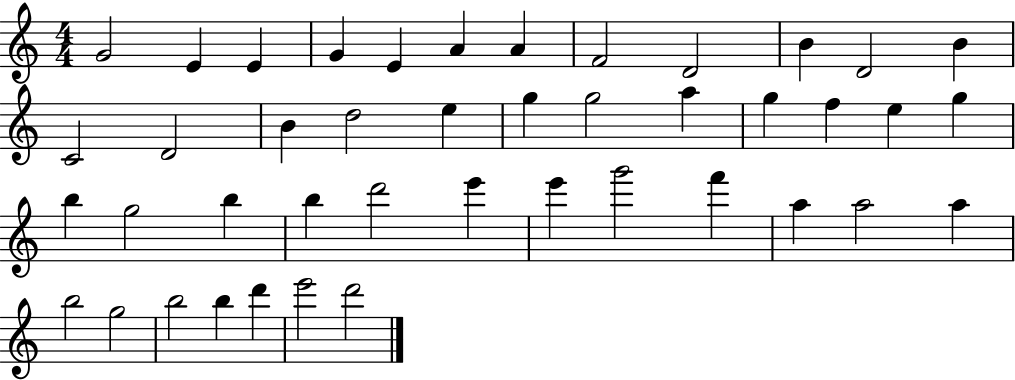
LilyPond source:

{
  \clef treble
  \numericTimeSignature
  \time 4/4
  \key c \major
  g'2 e'4 e'4 | g'4 e'4 a'4 a'4 | f'2 d'2 | b'4 d'2 b'4 | \break c'2 d'2 | b'4 d''2 e''4 | g''4 g''2 a''4 | g''4 f''4 e''4 g''4 | \break b''4 g''2 b''4 | b''4 d'''2 e'''4 | e'''4 g'''2 f'''4 | a''4 a''2 a''4 | \break b''2 g''2 | b''2 b''4 d'''4 | e'''2 d'''2 | \bar "|."
}